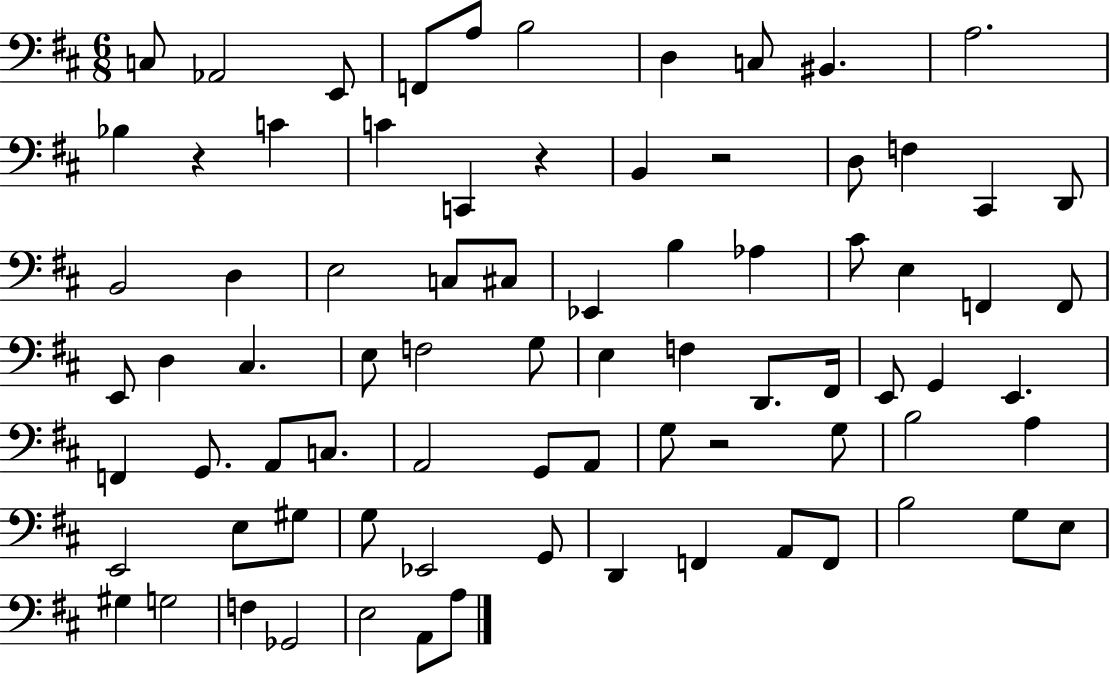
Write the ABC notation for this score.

X:1
T:
M:6/8
L:1/8
K:D clef=bass
=C, _A,,4 E,, | =F,, A, B,4 | D,2 =C, ^B,,3 | A,6 |
_B,2 z2 =C2 | =C2 =C,,2 z2 | B,,2 z4 | D, =F,2 C,,2 D,, |
B,,4 D,2 | E,4 =C, ^C, | _E,,2 B,2 _A,2 | C E,2 =F,,2 =F,, |
E,, D,2 C,3 | E, =F,4 G, | E,2 =F,2 D,,3/2 ^F,,/2 | E,, G,,2 E,,3 |
=F,,2 G,,3/2 A,, =C,3/2 | A,,4 G,, A,, | G, z4 G, | B,4 A,2 |
E,,4 E, ^G, | G, _E,,4 G,, | D,,2 =F,,2 A,, =F,, | B,4 G, E, |
^G,2 =G,4 | =F,2 _G,,4 | E,4 A,, A, |]